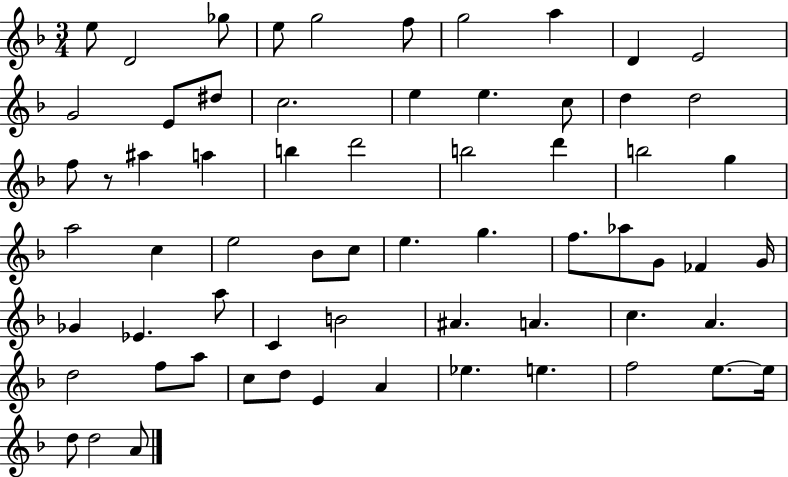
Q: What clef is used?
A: treble